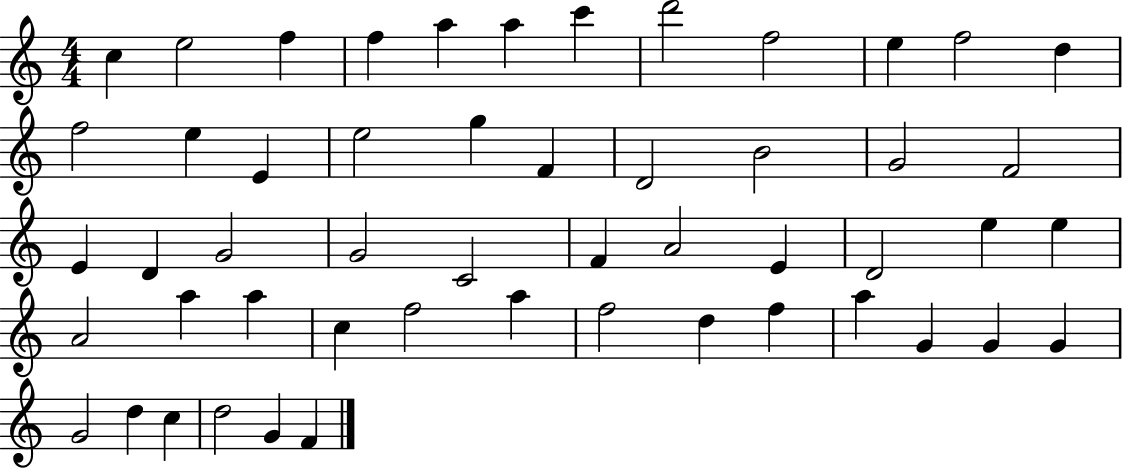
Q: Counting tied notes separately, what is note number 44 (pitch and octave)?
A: G4